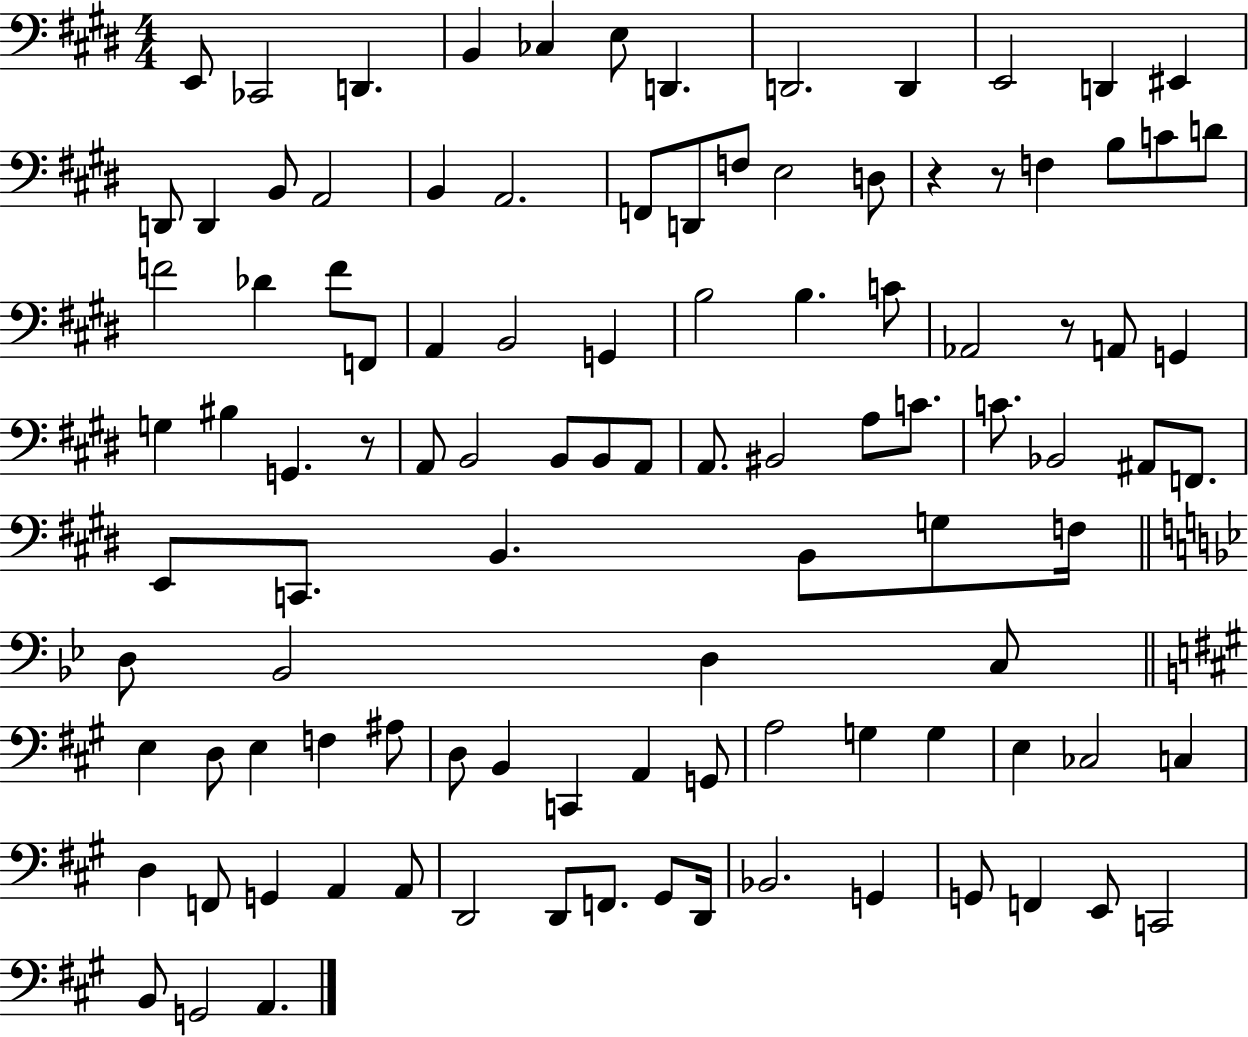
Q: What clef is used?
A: bass